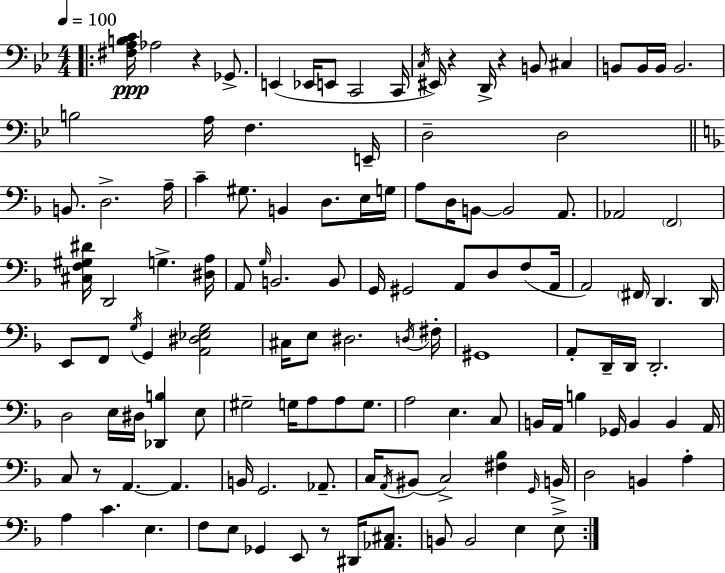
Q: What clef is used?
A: bass